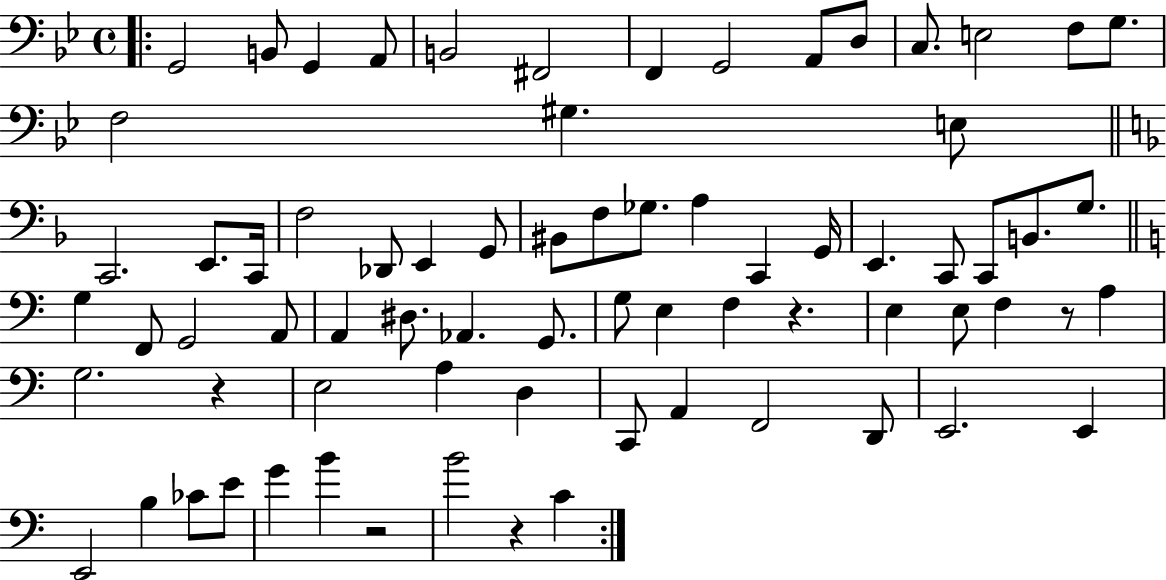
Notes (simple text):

G2/h B2/e G2/q A2/e B2/h F#2/h F2/q G2/h A2/e D3/e C3/e. E3/h F3/e G3/e. F3/h G#3/q. E3/e C2/h. E2/e. C2/s F3/h Db2/e E2/q G2/e B#2/e F3/e Gb3/e. A3/q C2/q G2/s E2/q. C2/e C2/e B2/e. G3/e. G3/q F2/e G2/h A2/e A2/q D#3/e. Ab2/q. G2/e. G3/e E3/q F3/q R/q. E3/q E3/e F3/q R/e A3/q G3/h. R/q E3/h A3/q D3/q C2/e A2/q F2/h D2/e E2/h. E2/q E2/h B3/q Cb4/e E4/e G4/q B4/q R/h B4/h R/q C4/q